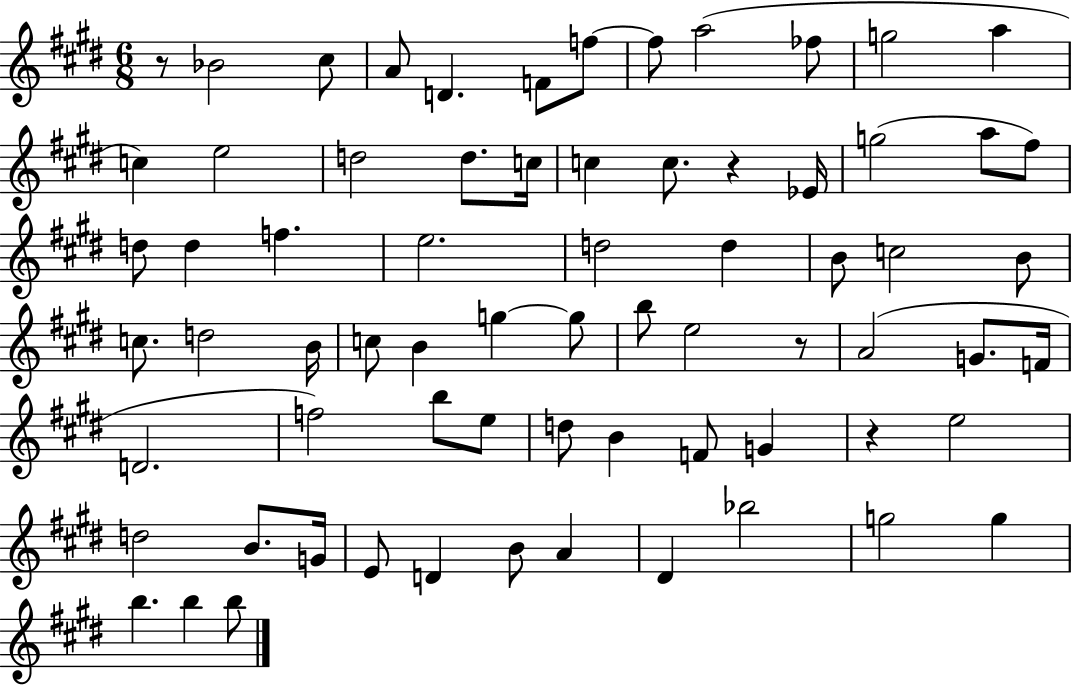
{
  \clef treble
  \numericTimeSignature
  \time 6/8
  \key e \major
  r8 bes'2 cis''8 | a'8 d'4. f'8 f''8~ | f''8 a''2( fes''8 | g''2 a''4 | \break c''4) e''2 | d''2 d''8. c''16 | c''4 c''8. r4 ees'16 | g''2( a''8 fis''8) | \break d''8 d''4 f''4. | e''2. | d''2 d''4 | b'8 c''2 b'8 | \break c''8. d''2 b'16 | c''8 b'4 g''4~ g''8 | b''8 e''2 r8 | a'2( g'8. f'16 | \break d'2. | f''2) b''8 e''8 | d''8 b'4 f'8 g'4 | r4 e''2 | \break d''2 b'8. g'16 | e'8 d'4 b'8 a'4 | dis'4 bes''2 | g''2 g''4 | \break b''4. b''4 b''8 | \bar "|."
}